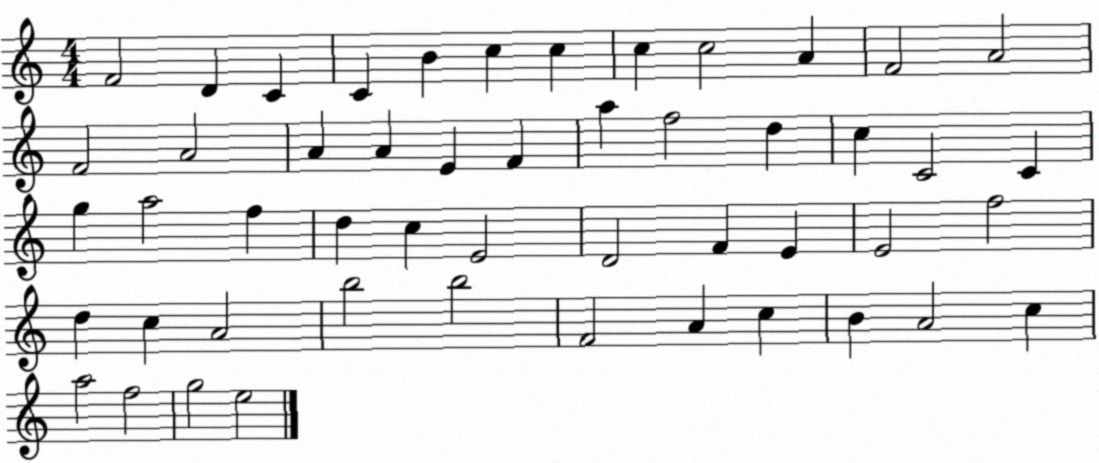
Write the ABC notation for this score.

X:1
T:
M:4/4
L:1/8
K:C
F4 D2 C2 | C2 B2 c2 c2 | c2 c4 A2 | F4 A4 |
F4 A4 | A2 A2 E2 F2 | a2 f4 d2 | c2 C4 C2 |
g2 a4 f2 | d2 c2 E4 | D4 F2 E2 | E4 f4 |
d2 c2 A4 | b4 b4 | F4 A2 c2 | B2 A4 c2 |
a4 f4 | g4 e4 |]